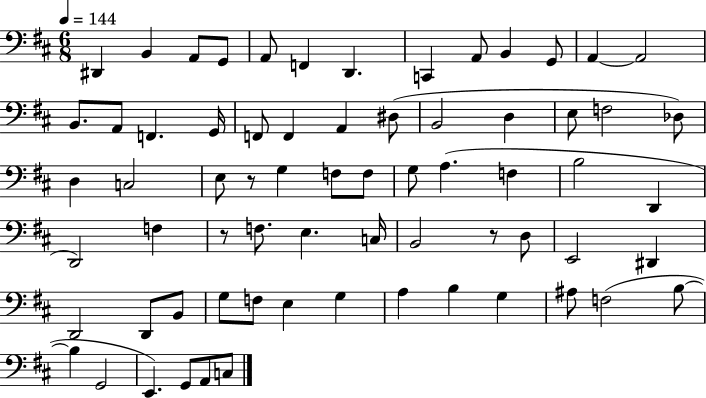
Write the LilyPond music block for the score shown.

{
  \clef bass
  \numericTimeSignature
  \time 6/8
  \key d \major
  \tempo 4 = 144
  dis,4 b,4 a,8 g,8 | a,8 f,4 d,4. | c,4 a,8 b,4 g,8 | a,4~ a,2 | \break b,8. a,8 f,4. g,16 | f,8 f,4 a,4 dis8( | b,2 d4 | e8 f2 des8) | \break d4 c2 | e8 r8 g4 f8 f8 | g8 a4.( f4 | b2 d,4 | \break d,2) f4 | r8 f8. e4. c16 | b,2 r8 d8 | e,2 dis,4 | \break d,2 d,8 b,8 | g8 f8 e4 g4 | a4 b4 g4 | ais8 f2( b8~ | \break b4 g,2 | e,4.) g,8 a,8 c8 | \bar "|."
}